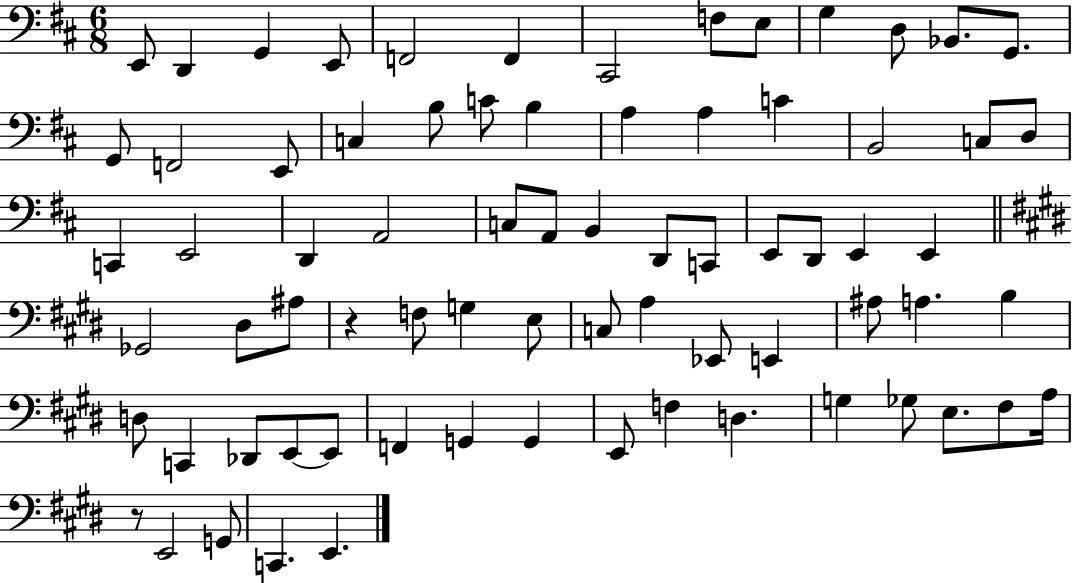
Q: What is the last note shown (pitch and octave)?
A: E2